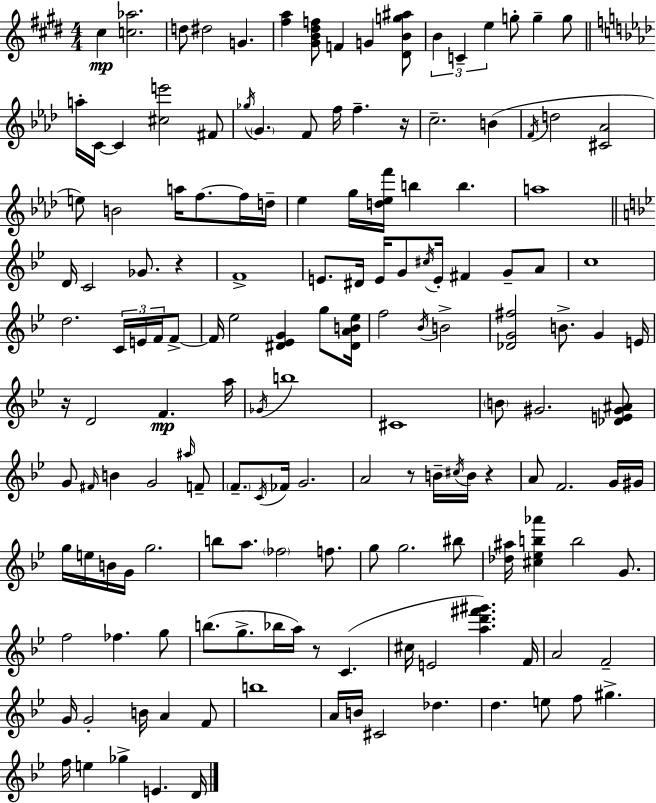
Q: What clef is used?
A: treble